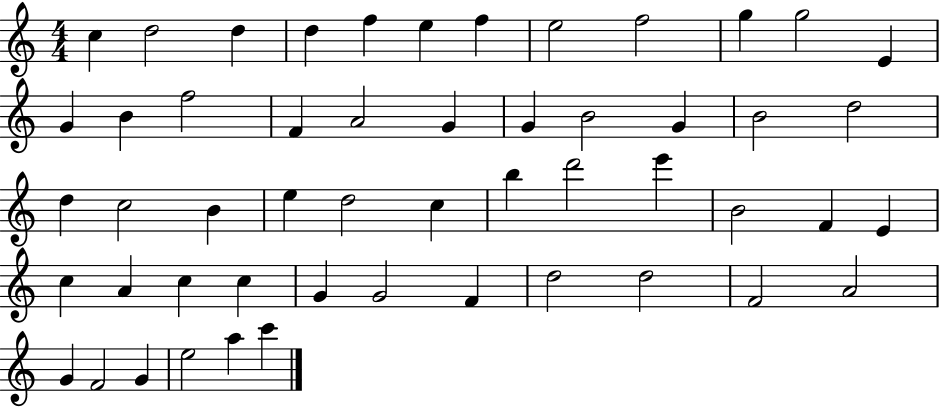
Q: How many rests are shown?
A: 0